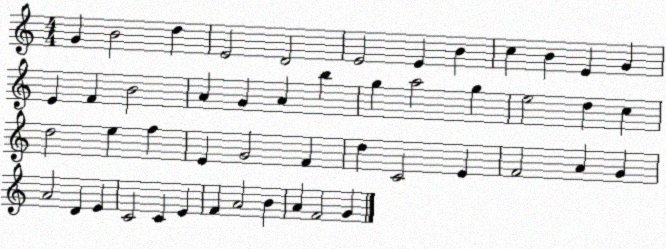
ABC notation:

X:1
T:
M:4/4
L:1/8
K:C
G2 B4 d2 | E4 D4 | E4 E2 B2 | c2 B2 E2 G2 |
E2 F2 B4 | A2 G2 A2 b2 | g2 a4 g2 | e4 d2 c2 |
d4 e2 f2 | E2 G4 F2 | d2 C4 E2 | F4 A2 G2 |
A4 D2 E2 | C4 C2 E2 | F2 A4 B2 | A2 F4 G2 |]